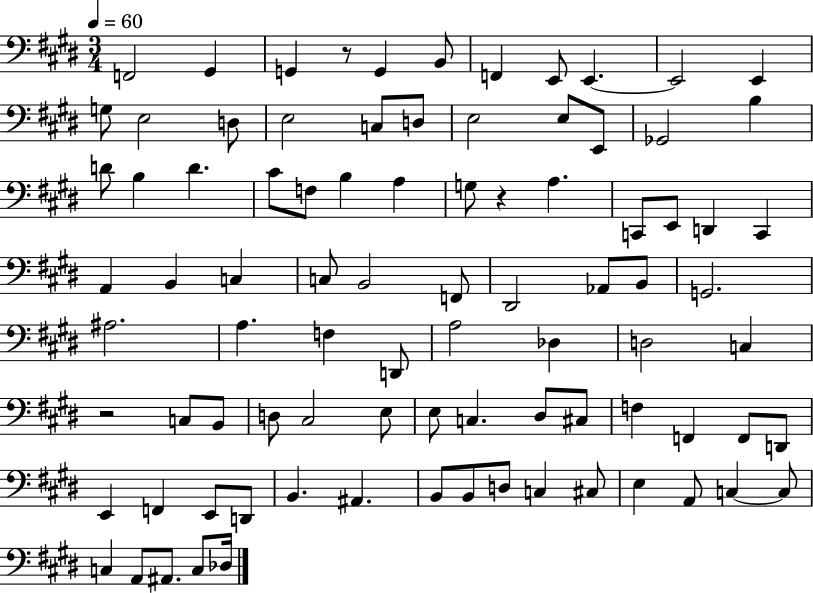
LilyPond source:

{
  \clef bass
  \numericTimeSignature
  \time 3/4
  \key e \major
  \tempo 4 = 60
  f,2 gis,4 | g,4 r8 g,4 b,8 | f,4 e,8 e,4.~ | e,2 e,4 | \break g8 e2 d8 | e2 c8 d8 | e2 e8 e,8 | ges,2 b4 | \break d'8 b4 d'4. | cis'8 f8 b4 a4 | g8 r4 a4. | c,8 e,8 d,4 c,4 | \break a,4 b,4 c4 | c8 b,2 f,8 | dis,2 aes,8 b,8 | g,2. | \break ais2. | a4. f4 d,8 | a2 des4 | d2 c4 | \break r2 c8 b,8 | d8 cis2 e8 | e8 c4. dis8 cis8 | f4 f,4 f,8 d,8 | \break e,4 f,4 e,8 d,8 | b,4. ais,4. | b,8 b,8 d8 c4 cis8 | e4 a,8 c4~ c8 | \break c4 a,8 ais,8. c8 des16 | \bar "|."
}